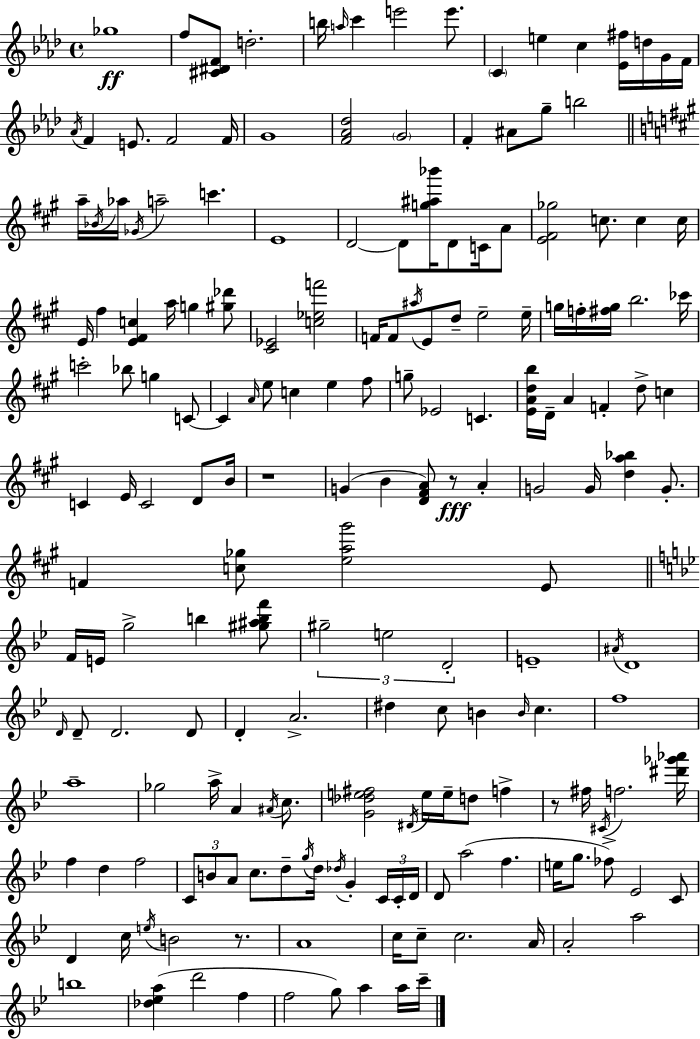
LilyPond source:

{
  \clef treble
  \time 4/4
  \defaultTimeSignature
  \key f \minor
  ges''1\ff | f''8 <cis' dis' f'>8 d''2.-. | b''16 \grace { a''16 } c'''4 e'''2 e'''8. | \parenthesize c'4 e''4 c''4 <ees' fis''>16 d''16 g'16 f'16 | \break \acciaccatura { aes'16 } f'4 e'8. f'2 f'16 | g'1 | <f' aes' des''>2 \parenthesize g'2 | f'4-. ais'8 g''8-- b''2 | \break \bar "||" \break \key a \major a''16-- \acciaccatura { bes'16 } aes''16 \acciaccatura { ges'16 } a''2-- c'''4. | e'1 | d'2~ d'8 <g'' ais'' bes'''>16 d'8 c'16 a'8 | <e' fis' ges''>2 c''8. c''4 c''16 | \break e'16 fis''4 <e' fis' c''>4 a''16 g''4 <gis'' des'''>8 | <cis' ees'>2 <c'' ees'' f'''>2 | f'16 f'8 \acciaccatura { ais''16 } e'8 d''8-- e''2-- e''16-- | g''16 f''16-. <fis'' g''>16 b''2. ces'''16 | \break c'''2-. bes''8 g''4 c'8~ | c'4 \grace { a'16 } e''8 c''4 e''4 fis''8 | g''8-- ees'2 c'4. | <e' a' d'' b''>16 d'16-- a'4 f'4-. d''8-> c''4 | \break c'4 e'16 c'2 d'8 b'16 | r1 | g'4( b'4 <d' fis' a'>8) r8\fff a'4-. | g'2 g'16 <d'' a'' bes''>4 g'8.-. | \break f'4 <c'' ges''>8 <e'' a'' gis'''>2 e'8 | \bar "||" \break \key g \minor f'16 e'16 g''2-> b''4 <gis'' ais'' b'' f'''>8 | \tuplet 3/2 { gis''2-- e''2 d'2-. } | e'1-- | \acciaccatura { ais'16 } d'1 | \break \grace { d'16 } d'8-- d'2. d'8 | d'4-. a'2.-> | dis''4 c''8 b'4 \grace { b'16 } c''4. | f''1 | \break a''1-- | ges''2 a''16-> a'4 \acciaccatura { ais'16 } c''8. | <g' des'' e'' fis''>2 \acciaccatura { dis'16 } e''16 e''16-- d''8 f''4-> | r8 fis''16 \acciaccatura { cis'16 } f''2. <dis''' ges''' aes'''>16 | \break f''4 d''4 f''2 | \tuplet 3/2 { c'8 b'8 a'8 } c''8. d''8-- \acciaccatura { g''16 } d''16 \acciaccatura { des''16 } g'4-. \tuplet 3/2 { c'16 c'16-. d'16 } | d'8 a''2( f''4. | e''16 g''8. fes''8->) ees'2 c'8 | \break d'4 c''16 \acciaccatura { e''16 } b'2 r8. | a'1 | c''16 c''8-- c''2. a'16 | a'2-. a''2 | \break b''1 | <des'' ees'' a''>4( d'''2 f''4 | f''2 g''8) a''4 a''16 c'''16-- | \bar "|."
}